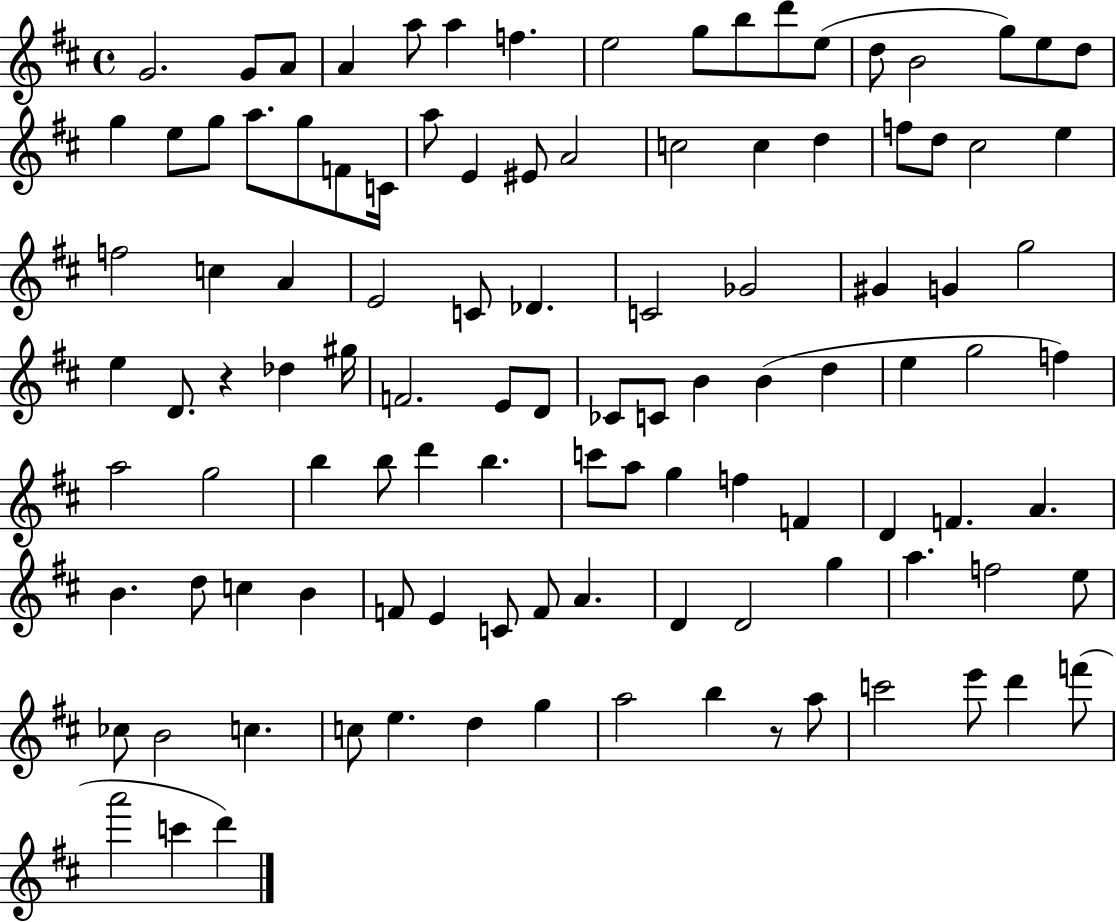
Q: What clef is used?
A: treble